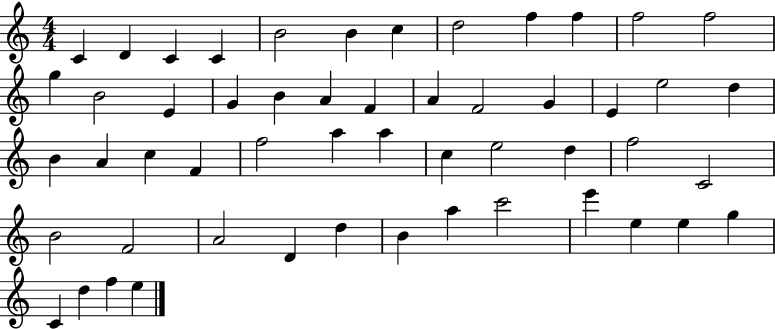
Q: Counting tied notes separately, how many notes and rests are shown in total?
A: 53